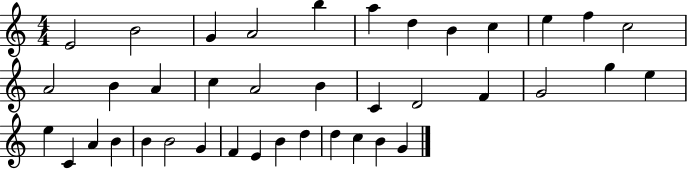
E4/h B4/h G4/q A4/h B5/q A5/q D5/q B4/q C5/q E5/q F5/q C5/h A4/h B4/q A4/q C5/q A4/h B4/q C4/q D4/h F4/q G4/h G5/q E5/q E5/q C4/q A4/q B4/q B4/q B4/h G4/q F4/q E4/q B4/q D5/q D5/q C5/q B4/q G4/q